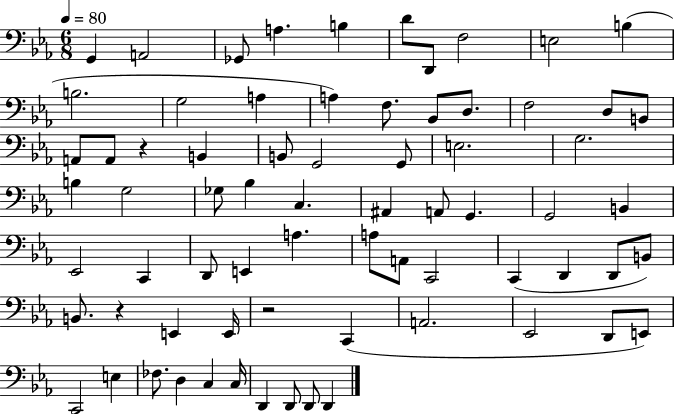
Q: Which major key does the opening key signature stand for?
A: Eb major